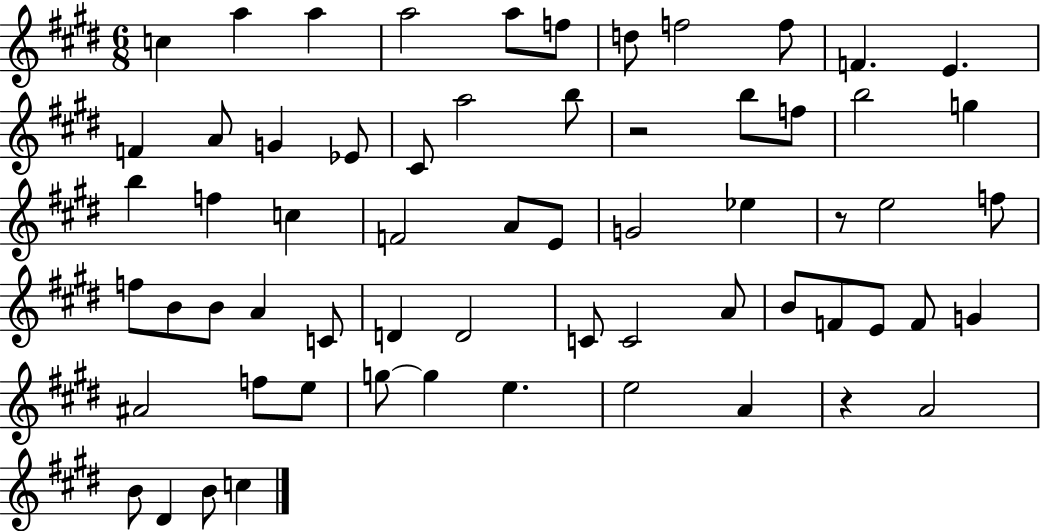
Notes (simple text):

C5/q A5/q A5/q A5/h A5/e F5/e D5/e F5/h F5/e F4/q. E4/q. F4/q A4/e G4/q Eb4/e C#4/e A5/h B5/e R/h B5/e F5/e B5/h G5/q B5/q F5/q C5/q F4/h A4/e E4/e G4/h Eb5/q R/e E5/h F5/e F5/e B4/e B4/e A4/q C4/e D4/q D4/h C4/e C4/h A4/e B4/e F4/e E4/e F4/e G4/q A#4/h F5/e E5/e G5/e G5/q E5/q. E5/h A4/q R/q A4/h B4/e D#4/q B4/e C5/q